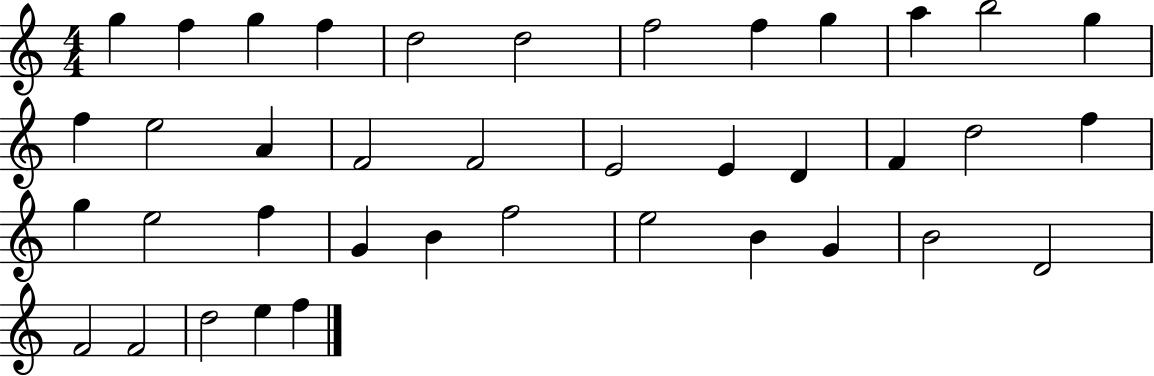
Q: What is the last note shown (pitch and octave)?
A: F5